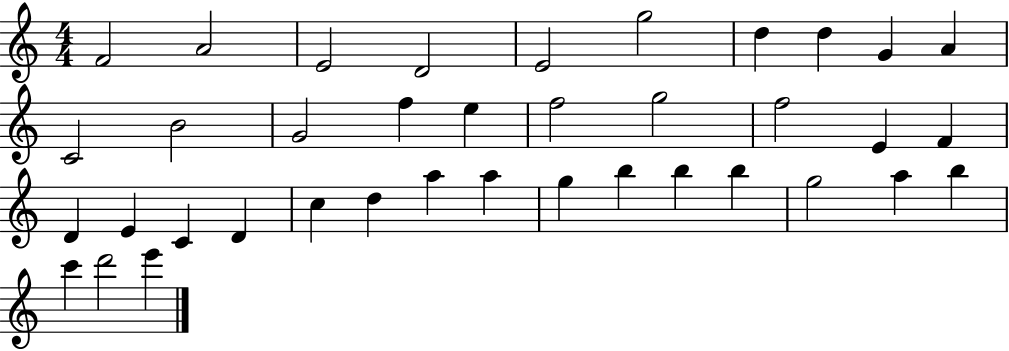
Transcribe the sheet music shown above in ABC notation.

X:1
T:
M:4/4
L:1/8
K:C
F4 A4 | E4 D4 | E4 g4 | d2 d2 G2 A2 |
C4 B4 | G4 f2 e2 | f4 g4 | f4 E2 F2 |
D2 E2 C2 D2 | c2 d2 a2 a2 | g2 b2 b2 b2 | g4 a2 b2 |
c'2 d'4 e'2 |]